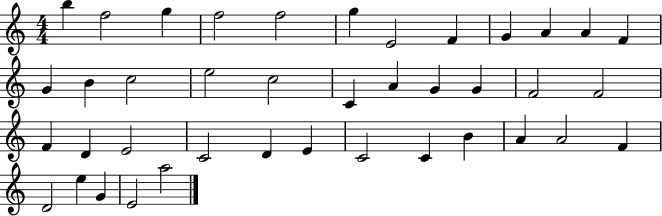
X:1
T:
M:4/4
L:1/8
K:C
b2 f4 g2 | f4 f4 | g2 E4 F2 | G2 A2 A2 F2 |
G2 B2 c4 | e4 c4 | C2 A2 G2 G2 | F4 F4 |
F2 D2 E4 | C4 D2 E2 | C4 C2 B2 | A2 A4 F2 |
D4 e2 G2 | E4 a4 |]